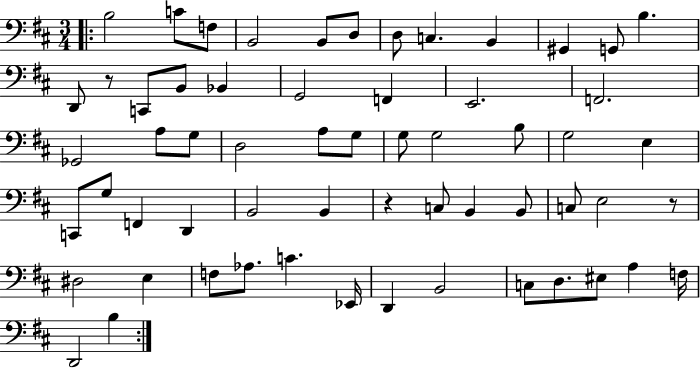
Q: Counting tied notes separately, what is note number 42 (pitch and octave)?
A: E3